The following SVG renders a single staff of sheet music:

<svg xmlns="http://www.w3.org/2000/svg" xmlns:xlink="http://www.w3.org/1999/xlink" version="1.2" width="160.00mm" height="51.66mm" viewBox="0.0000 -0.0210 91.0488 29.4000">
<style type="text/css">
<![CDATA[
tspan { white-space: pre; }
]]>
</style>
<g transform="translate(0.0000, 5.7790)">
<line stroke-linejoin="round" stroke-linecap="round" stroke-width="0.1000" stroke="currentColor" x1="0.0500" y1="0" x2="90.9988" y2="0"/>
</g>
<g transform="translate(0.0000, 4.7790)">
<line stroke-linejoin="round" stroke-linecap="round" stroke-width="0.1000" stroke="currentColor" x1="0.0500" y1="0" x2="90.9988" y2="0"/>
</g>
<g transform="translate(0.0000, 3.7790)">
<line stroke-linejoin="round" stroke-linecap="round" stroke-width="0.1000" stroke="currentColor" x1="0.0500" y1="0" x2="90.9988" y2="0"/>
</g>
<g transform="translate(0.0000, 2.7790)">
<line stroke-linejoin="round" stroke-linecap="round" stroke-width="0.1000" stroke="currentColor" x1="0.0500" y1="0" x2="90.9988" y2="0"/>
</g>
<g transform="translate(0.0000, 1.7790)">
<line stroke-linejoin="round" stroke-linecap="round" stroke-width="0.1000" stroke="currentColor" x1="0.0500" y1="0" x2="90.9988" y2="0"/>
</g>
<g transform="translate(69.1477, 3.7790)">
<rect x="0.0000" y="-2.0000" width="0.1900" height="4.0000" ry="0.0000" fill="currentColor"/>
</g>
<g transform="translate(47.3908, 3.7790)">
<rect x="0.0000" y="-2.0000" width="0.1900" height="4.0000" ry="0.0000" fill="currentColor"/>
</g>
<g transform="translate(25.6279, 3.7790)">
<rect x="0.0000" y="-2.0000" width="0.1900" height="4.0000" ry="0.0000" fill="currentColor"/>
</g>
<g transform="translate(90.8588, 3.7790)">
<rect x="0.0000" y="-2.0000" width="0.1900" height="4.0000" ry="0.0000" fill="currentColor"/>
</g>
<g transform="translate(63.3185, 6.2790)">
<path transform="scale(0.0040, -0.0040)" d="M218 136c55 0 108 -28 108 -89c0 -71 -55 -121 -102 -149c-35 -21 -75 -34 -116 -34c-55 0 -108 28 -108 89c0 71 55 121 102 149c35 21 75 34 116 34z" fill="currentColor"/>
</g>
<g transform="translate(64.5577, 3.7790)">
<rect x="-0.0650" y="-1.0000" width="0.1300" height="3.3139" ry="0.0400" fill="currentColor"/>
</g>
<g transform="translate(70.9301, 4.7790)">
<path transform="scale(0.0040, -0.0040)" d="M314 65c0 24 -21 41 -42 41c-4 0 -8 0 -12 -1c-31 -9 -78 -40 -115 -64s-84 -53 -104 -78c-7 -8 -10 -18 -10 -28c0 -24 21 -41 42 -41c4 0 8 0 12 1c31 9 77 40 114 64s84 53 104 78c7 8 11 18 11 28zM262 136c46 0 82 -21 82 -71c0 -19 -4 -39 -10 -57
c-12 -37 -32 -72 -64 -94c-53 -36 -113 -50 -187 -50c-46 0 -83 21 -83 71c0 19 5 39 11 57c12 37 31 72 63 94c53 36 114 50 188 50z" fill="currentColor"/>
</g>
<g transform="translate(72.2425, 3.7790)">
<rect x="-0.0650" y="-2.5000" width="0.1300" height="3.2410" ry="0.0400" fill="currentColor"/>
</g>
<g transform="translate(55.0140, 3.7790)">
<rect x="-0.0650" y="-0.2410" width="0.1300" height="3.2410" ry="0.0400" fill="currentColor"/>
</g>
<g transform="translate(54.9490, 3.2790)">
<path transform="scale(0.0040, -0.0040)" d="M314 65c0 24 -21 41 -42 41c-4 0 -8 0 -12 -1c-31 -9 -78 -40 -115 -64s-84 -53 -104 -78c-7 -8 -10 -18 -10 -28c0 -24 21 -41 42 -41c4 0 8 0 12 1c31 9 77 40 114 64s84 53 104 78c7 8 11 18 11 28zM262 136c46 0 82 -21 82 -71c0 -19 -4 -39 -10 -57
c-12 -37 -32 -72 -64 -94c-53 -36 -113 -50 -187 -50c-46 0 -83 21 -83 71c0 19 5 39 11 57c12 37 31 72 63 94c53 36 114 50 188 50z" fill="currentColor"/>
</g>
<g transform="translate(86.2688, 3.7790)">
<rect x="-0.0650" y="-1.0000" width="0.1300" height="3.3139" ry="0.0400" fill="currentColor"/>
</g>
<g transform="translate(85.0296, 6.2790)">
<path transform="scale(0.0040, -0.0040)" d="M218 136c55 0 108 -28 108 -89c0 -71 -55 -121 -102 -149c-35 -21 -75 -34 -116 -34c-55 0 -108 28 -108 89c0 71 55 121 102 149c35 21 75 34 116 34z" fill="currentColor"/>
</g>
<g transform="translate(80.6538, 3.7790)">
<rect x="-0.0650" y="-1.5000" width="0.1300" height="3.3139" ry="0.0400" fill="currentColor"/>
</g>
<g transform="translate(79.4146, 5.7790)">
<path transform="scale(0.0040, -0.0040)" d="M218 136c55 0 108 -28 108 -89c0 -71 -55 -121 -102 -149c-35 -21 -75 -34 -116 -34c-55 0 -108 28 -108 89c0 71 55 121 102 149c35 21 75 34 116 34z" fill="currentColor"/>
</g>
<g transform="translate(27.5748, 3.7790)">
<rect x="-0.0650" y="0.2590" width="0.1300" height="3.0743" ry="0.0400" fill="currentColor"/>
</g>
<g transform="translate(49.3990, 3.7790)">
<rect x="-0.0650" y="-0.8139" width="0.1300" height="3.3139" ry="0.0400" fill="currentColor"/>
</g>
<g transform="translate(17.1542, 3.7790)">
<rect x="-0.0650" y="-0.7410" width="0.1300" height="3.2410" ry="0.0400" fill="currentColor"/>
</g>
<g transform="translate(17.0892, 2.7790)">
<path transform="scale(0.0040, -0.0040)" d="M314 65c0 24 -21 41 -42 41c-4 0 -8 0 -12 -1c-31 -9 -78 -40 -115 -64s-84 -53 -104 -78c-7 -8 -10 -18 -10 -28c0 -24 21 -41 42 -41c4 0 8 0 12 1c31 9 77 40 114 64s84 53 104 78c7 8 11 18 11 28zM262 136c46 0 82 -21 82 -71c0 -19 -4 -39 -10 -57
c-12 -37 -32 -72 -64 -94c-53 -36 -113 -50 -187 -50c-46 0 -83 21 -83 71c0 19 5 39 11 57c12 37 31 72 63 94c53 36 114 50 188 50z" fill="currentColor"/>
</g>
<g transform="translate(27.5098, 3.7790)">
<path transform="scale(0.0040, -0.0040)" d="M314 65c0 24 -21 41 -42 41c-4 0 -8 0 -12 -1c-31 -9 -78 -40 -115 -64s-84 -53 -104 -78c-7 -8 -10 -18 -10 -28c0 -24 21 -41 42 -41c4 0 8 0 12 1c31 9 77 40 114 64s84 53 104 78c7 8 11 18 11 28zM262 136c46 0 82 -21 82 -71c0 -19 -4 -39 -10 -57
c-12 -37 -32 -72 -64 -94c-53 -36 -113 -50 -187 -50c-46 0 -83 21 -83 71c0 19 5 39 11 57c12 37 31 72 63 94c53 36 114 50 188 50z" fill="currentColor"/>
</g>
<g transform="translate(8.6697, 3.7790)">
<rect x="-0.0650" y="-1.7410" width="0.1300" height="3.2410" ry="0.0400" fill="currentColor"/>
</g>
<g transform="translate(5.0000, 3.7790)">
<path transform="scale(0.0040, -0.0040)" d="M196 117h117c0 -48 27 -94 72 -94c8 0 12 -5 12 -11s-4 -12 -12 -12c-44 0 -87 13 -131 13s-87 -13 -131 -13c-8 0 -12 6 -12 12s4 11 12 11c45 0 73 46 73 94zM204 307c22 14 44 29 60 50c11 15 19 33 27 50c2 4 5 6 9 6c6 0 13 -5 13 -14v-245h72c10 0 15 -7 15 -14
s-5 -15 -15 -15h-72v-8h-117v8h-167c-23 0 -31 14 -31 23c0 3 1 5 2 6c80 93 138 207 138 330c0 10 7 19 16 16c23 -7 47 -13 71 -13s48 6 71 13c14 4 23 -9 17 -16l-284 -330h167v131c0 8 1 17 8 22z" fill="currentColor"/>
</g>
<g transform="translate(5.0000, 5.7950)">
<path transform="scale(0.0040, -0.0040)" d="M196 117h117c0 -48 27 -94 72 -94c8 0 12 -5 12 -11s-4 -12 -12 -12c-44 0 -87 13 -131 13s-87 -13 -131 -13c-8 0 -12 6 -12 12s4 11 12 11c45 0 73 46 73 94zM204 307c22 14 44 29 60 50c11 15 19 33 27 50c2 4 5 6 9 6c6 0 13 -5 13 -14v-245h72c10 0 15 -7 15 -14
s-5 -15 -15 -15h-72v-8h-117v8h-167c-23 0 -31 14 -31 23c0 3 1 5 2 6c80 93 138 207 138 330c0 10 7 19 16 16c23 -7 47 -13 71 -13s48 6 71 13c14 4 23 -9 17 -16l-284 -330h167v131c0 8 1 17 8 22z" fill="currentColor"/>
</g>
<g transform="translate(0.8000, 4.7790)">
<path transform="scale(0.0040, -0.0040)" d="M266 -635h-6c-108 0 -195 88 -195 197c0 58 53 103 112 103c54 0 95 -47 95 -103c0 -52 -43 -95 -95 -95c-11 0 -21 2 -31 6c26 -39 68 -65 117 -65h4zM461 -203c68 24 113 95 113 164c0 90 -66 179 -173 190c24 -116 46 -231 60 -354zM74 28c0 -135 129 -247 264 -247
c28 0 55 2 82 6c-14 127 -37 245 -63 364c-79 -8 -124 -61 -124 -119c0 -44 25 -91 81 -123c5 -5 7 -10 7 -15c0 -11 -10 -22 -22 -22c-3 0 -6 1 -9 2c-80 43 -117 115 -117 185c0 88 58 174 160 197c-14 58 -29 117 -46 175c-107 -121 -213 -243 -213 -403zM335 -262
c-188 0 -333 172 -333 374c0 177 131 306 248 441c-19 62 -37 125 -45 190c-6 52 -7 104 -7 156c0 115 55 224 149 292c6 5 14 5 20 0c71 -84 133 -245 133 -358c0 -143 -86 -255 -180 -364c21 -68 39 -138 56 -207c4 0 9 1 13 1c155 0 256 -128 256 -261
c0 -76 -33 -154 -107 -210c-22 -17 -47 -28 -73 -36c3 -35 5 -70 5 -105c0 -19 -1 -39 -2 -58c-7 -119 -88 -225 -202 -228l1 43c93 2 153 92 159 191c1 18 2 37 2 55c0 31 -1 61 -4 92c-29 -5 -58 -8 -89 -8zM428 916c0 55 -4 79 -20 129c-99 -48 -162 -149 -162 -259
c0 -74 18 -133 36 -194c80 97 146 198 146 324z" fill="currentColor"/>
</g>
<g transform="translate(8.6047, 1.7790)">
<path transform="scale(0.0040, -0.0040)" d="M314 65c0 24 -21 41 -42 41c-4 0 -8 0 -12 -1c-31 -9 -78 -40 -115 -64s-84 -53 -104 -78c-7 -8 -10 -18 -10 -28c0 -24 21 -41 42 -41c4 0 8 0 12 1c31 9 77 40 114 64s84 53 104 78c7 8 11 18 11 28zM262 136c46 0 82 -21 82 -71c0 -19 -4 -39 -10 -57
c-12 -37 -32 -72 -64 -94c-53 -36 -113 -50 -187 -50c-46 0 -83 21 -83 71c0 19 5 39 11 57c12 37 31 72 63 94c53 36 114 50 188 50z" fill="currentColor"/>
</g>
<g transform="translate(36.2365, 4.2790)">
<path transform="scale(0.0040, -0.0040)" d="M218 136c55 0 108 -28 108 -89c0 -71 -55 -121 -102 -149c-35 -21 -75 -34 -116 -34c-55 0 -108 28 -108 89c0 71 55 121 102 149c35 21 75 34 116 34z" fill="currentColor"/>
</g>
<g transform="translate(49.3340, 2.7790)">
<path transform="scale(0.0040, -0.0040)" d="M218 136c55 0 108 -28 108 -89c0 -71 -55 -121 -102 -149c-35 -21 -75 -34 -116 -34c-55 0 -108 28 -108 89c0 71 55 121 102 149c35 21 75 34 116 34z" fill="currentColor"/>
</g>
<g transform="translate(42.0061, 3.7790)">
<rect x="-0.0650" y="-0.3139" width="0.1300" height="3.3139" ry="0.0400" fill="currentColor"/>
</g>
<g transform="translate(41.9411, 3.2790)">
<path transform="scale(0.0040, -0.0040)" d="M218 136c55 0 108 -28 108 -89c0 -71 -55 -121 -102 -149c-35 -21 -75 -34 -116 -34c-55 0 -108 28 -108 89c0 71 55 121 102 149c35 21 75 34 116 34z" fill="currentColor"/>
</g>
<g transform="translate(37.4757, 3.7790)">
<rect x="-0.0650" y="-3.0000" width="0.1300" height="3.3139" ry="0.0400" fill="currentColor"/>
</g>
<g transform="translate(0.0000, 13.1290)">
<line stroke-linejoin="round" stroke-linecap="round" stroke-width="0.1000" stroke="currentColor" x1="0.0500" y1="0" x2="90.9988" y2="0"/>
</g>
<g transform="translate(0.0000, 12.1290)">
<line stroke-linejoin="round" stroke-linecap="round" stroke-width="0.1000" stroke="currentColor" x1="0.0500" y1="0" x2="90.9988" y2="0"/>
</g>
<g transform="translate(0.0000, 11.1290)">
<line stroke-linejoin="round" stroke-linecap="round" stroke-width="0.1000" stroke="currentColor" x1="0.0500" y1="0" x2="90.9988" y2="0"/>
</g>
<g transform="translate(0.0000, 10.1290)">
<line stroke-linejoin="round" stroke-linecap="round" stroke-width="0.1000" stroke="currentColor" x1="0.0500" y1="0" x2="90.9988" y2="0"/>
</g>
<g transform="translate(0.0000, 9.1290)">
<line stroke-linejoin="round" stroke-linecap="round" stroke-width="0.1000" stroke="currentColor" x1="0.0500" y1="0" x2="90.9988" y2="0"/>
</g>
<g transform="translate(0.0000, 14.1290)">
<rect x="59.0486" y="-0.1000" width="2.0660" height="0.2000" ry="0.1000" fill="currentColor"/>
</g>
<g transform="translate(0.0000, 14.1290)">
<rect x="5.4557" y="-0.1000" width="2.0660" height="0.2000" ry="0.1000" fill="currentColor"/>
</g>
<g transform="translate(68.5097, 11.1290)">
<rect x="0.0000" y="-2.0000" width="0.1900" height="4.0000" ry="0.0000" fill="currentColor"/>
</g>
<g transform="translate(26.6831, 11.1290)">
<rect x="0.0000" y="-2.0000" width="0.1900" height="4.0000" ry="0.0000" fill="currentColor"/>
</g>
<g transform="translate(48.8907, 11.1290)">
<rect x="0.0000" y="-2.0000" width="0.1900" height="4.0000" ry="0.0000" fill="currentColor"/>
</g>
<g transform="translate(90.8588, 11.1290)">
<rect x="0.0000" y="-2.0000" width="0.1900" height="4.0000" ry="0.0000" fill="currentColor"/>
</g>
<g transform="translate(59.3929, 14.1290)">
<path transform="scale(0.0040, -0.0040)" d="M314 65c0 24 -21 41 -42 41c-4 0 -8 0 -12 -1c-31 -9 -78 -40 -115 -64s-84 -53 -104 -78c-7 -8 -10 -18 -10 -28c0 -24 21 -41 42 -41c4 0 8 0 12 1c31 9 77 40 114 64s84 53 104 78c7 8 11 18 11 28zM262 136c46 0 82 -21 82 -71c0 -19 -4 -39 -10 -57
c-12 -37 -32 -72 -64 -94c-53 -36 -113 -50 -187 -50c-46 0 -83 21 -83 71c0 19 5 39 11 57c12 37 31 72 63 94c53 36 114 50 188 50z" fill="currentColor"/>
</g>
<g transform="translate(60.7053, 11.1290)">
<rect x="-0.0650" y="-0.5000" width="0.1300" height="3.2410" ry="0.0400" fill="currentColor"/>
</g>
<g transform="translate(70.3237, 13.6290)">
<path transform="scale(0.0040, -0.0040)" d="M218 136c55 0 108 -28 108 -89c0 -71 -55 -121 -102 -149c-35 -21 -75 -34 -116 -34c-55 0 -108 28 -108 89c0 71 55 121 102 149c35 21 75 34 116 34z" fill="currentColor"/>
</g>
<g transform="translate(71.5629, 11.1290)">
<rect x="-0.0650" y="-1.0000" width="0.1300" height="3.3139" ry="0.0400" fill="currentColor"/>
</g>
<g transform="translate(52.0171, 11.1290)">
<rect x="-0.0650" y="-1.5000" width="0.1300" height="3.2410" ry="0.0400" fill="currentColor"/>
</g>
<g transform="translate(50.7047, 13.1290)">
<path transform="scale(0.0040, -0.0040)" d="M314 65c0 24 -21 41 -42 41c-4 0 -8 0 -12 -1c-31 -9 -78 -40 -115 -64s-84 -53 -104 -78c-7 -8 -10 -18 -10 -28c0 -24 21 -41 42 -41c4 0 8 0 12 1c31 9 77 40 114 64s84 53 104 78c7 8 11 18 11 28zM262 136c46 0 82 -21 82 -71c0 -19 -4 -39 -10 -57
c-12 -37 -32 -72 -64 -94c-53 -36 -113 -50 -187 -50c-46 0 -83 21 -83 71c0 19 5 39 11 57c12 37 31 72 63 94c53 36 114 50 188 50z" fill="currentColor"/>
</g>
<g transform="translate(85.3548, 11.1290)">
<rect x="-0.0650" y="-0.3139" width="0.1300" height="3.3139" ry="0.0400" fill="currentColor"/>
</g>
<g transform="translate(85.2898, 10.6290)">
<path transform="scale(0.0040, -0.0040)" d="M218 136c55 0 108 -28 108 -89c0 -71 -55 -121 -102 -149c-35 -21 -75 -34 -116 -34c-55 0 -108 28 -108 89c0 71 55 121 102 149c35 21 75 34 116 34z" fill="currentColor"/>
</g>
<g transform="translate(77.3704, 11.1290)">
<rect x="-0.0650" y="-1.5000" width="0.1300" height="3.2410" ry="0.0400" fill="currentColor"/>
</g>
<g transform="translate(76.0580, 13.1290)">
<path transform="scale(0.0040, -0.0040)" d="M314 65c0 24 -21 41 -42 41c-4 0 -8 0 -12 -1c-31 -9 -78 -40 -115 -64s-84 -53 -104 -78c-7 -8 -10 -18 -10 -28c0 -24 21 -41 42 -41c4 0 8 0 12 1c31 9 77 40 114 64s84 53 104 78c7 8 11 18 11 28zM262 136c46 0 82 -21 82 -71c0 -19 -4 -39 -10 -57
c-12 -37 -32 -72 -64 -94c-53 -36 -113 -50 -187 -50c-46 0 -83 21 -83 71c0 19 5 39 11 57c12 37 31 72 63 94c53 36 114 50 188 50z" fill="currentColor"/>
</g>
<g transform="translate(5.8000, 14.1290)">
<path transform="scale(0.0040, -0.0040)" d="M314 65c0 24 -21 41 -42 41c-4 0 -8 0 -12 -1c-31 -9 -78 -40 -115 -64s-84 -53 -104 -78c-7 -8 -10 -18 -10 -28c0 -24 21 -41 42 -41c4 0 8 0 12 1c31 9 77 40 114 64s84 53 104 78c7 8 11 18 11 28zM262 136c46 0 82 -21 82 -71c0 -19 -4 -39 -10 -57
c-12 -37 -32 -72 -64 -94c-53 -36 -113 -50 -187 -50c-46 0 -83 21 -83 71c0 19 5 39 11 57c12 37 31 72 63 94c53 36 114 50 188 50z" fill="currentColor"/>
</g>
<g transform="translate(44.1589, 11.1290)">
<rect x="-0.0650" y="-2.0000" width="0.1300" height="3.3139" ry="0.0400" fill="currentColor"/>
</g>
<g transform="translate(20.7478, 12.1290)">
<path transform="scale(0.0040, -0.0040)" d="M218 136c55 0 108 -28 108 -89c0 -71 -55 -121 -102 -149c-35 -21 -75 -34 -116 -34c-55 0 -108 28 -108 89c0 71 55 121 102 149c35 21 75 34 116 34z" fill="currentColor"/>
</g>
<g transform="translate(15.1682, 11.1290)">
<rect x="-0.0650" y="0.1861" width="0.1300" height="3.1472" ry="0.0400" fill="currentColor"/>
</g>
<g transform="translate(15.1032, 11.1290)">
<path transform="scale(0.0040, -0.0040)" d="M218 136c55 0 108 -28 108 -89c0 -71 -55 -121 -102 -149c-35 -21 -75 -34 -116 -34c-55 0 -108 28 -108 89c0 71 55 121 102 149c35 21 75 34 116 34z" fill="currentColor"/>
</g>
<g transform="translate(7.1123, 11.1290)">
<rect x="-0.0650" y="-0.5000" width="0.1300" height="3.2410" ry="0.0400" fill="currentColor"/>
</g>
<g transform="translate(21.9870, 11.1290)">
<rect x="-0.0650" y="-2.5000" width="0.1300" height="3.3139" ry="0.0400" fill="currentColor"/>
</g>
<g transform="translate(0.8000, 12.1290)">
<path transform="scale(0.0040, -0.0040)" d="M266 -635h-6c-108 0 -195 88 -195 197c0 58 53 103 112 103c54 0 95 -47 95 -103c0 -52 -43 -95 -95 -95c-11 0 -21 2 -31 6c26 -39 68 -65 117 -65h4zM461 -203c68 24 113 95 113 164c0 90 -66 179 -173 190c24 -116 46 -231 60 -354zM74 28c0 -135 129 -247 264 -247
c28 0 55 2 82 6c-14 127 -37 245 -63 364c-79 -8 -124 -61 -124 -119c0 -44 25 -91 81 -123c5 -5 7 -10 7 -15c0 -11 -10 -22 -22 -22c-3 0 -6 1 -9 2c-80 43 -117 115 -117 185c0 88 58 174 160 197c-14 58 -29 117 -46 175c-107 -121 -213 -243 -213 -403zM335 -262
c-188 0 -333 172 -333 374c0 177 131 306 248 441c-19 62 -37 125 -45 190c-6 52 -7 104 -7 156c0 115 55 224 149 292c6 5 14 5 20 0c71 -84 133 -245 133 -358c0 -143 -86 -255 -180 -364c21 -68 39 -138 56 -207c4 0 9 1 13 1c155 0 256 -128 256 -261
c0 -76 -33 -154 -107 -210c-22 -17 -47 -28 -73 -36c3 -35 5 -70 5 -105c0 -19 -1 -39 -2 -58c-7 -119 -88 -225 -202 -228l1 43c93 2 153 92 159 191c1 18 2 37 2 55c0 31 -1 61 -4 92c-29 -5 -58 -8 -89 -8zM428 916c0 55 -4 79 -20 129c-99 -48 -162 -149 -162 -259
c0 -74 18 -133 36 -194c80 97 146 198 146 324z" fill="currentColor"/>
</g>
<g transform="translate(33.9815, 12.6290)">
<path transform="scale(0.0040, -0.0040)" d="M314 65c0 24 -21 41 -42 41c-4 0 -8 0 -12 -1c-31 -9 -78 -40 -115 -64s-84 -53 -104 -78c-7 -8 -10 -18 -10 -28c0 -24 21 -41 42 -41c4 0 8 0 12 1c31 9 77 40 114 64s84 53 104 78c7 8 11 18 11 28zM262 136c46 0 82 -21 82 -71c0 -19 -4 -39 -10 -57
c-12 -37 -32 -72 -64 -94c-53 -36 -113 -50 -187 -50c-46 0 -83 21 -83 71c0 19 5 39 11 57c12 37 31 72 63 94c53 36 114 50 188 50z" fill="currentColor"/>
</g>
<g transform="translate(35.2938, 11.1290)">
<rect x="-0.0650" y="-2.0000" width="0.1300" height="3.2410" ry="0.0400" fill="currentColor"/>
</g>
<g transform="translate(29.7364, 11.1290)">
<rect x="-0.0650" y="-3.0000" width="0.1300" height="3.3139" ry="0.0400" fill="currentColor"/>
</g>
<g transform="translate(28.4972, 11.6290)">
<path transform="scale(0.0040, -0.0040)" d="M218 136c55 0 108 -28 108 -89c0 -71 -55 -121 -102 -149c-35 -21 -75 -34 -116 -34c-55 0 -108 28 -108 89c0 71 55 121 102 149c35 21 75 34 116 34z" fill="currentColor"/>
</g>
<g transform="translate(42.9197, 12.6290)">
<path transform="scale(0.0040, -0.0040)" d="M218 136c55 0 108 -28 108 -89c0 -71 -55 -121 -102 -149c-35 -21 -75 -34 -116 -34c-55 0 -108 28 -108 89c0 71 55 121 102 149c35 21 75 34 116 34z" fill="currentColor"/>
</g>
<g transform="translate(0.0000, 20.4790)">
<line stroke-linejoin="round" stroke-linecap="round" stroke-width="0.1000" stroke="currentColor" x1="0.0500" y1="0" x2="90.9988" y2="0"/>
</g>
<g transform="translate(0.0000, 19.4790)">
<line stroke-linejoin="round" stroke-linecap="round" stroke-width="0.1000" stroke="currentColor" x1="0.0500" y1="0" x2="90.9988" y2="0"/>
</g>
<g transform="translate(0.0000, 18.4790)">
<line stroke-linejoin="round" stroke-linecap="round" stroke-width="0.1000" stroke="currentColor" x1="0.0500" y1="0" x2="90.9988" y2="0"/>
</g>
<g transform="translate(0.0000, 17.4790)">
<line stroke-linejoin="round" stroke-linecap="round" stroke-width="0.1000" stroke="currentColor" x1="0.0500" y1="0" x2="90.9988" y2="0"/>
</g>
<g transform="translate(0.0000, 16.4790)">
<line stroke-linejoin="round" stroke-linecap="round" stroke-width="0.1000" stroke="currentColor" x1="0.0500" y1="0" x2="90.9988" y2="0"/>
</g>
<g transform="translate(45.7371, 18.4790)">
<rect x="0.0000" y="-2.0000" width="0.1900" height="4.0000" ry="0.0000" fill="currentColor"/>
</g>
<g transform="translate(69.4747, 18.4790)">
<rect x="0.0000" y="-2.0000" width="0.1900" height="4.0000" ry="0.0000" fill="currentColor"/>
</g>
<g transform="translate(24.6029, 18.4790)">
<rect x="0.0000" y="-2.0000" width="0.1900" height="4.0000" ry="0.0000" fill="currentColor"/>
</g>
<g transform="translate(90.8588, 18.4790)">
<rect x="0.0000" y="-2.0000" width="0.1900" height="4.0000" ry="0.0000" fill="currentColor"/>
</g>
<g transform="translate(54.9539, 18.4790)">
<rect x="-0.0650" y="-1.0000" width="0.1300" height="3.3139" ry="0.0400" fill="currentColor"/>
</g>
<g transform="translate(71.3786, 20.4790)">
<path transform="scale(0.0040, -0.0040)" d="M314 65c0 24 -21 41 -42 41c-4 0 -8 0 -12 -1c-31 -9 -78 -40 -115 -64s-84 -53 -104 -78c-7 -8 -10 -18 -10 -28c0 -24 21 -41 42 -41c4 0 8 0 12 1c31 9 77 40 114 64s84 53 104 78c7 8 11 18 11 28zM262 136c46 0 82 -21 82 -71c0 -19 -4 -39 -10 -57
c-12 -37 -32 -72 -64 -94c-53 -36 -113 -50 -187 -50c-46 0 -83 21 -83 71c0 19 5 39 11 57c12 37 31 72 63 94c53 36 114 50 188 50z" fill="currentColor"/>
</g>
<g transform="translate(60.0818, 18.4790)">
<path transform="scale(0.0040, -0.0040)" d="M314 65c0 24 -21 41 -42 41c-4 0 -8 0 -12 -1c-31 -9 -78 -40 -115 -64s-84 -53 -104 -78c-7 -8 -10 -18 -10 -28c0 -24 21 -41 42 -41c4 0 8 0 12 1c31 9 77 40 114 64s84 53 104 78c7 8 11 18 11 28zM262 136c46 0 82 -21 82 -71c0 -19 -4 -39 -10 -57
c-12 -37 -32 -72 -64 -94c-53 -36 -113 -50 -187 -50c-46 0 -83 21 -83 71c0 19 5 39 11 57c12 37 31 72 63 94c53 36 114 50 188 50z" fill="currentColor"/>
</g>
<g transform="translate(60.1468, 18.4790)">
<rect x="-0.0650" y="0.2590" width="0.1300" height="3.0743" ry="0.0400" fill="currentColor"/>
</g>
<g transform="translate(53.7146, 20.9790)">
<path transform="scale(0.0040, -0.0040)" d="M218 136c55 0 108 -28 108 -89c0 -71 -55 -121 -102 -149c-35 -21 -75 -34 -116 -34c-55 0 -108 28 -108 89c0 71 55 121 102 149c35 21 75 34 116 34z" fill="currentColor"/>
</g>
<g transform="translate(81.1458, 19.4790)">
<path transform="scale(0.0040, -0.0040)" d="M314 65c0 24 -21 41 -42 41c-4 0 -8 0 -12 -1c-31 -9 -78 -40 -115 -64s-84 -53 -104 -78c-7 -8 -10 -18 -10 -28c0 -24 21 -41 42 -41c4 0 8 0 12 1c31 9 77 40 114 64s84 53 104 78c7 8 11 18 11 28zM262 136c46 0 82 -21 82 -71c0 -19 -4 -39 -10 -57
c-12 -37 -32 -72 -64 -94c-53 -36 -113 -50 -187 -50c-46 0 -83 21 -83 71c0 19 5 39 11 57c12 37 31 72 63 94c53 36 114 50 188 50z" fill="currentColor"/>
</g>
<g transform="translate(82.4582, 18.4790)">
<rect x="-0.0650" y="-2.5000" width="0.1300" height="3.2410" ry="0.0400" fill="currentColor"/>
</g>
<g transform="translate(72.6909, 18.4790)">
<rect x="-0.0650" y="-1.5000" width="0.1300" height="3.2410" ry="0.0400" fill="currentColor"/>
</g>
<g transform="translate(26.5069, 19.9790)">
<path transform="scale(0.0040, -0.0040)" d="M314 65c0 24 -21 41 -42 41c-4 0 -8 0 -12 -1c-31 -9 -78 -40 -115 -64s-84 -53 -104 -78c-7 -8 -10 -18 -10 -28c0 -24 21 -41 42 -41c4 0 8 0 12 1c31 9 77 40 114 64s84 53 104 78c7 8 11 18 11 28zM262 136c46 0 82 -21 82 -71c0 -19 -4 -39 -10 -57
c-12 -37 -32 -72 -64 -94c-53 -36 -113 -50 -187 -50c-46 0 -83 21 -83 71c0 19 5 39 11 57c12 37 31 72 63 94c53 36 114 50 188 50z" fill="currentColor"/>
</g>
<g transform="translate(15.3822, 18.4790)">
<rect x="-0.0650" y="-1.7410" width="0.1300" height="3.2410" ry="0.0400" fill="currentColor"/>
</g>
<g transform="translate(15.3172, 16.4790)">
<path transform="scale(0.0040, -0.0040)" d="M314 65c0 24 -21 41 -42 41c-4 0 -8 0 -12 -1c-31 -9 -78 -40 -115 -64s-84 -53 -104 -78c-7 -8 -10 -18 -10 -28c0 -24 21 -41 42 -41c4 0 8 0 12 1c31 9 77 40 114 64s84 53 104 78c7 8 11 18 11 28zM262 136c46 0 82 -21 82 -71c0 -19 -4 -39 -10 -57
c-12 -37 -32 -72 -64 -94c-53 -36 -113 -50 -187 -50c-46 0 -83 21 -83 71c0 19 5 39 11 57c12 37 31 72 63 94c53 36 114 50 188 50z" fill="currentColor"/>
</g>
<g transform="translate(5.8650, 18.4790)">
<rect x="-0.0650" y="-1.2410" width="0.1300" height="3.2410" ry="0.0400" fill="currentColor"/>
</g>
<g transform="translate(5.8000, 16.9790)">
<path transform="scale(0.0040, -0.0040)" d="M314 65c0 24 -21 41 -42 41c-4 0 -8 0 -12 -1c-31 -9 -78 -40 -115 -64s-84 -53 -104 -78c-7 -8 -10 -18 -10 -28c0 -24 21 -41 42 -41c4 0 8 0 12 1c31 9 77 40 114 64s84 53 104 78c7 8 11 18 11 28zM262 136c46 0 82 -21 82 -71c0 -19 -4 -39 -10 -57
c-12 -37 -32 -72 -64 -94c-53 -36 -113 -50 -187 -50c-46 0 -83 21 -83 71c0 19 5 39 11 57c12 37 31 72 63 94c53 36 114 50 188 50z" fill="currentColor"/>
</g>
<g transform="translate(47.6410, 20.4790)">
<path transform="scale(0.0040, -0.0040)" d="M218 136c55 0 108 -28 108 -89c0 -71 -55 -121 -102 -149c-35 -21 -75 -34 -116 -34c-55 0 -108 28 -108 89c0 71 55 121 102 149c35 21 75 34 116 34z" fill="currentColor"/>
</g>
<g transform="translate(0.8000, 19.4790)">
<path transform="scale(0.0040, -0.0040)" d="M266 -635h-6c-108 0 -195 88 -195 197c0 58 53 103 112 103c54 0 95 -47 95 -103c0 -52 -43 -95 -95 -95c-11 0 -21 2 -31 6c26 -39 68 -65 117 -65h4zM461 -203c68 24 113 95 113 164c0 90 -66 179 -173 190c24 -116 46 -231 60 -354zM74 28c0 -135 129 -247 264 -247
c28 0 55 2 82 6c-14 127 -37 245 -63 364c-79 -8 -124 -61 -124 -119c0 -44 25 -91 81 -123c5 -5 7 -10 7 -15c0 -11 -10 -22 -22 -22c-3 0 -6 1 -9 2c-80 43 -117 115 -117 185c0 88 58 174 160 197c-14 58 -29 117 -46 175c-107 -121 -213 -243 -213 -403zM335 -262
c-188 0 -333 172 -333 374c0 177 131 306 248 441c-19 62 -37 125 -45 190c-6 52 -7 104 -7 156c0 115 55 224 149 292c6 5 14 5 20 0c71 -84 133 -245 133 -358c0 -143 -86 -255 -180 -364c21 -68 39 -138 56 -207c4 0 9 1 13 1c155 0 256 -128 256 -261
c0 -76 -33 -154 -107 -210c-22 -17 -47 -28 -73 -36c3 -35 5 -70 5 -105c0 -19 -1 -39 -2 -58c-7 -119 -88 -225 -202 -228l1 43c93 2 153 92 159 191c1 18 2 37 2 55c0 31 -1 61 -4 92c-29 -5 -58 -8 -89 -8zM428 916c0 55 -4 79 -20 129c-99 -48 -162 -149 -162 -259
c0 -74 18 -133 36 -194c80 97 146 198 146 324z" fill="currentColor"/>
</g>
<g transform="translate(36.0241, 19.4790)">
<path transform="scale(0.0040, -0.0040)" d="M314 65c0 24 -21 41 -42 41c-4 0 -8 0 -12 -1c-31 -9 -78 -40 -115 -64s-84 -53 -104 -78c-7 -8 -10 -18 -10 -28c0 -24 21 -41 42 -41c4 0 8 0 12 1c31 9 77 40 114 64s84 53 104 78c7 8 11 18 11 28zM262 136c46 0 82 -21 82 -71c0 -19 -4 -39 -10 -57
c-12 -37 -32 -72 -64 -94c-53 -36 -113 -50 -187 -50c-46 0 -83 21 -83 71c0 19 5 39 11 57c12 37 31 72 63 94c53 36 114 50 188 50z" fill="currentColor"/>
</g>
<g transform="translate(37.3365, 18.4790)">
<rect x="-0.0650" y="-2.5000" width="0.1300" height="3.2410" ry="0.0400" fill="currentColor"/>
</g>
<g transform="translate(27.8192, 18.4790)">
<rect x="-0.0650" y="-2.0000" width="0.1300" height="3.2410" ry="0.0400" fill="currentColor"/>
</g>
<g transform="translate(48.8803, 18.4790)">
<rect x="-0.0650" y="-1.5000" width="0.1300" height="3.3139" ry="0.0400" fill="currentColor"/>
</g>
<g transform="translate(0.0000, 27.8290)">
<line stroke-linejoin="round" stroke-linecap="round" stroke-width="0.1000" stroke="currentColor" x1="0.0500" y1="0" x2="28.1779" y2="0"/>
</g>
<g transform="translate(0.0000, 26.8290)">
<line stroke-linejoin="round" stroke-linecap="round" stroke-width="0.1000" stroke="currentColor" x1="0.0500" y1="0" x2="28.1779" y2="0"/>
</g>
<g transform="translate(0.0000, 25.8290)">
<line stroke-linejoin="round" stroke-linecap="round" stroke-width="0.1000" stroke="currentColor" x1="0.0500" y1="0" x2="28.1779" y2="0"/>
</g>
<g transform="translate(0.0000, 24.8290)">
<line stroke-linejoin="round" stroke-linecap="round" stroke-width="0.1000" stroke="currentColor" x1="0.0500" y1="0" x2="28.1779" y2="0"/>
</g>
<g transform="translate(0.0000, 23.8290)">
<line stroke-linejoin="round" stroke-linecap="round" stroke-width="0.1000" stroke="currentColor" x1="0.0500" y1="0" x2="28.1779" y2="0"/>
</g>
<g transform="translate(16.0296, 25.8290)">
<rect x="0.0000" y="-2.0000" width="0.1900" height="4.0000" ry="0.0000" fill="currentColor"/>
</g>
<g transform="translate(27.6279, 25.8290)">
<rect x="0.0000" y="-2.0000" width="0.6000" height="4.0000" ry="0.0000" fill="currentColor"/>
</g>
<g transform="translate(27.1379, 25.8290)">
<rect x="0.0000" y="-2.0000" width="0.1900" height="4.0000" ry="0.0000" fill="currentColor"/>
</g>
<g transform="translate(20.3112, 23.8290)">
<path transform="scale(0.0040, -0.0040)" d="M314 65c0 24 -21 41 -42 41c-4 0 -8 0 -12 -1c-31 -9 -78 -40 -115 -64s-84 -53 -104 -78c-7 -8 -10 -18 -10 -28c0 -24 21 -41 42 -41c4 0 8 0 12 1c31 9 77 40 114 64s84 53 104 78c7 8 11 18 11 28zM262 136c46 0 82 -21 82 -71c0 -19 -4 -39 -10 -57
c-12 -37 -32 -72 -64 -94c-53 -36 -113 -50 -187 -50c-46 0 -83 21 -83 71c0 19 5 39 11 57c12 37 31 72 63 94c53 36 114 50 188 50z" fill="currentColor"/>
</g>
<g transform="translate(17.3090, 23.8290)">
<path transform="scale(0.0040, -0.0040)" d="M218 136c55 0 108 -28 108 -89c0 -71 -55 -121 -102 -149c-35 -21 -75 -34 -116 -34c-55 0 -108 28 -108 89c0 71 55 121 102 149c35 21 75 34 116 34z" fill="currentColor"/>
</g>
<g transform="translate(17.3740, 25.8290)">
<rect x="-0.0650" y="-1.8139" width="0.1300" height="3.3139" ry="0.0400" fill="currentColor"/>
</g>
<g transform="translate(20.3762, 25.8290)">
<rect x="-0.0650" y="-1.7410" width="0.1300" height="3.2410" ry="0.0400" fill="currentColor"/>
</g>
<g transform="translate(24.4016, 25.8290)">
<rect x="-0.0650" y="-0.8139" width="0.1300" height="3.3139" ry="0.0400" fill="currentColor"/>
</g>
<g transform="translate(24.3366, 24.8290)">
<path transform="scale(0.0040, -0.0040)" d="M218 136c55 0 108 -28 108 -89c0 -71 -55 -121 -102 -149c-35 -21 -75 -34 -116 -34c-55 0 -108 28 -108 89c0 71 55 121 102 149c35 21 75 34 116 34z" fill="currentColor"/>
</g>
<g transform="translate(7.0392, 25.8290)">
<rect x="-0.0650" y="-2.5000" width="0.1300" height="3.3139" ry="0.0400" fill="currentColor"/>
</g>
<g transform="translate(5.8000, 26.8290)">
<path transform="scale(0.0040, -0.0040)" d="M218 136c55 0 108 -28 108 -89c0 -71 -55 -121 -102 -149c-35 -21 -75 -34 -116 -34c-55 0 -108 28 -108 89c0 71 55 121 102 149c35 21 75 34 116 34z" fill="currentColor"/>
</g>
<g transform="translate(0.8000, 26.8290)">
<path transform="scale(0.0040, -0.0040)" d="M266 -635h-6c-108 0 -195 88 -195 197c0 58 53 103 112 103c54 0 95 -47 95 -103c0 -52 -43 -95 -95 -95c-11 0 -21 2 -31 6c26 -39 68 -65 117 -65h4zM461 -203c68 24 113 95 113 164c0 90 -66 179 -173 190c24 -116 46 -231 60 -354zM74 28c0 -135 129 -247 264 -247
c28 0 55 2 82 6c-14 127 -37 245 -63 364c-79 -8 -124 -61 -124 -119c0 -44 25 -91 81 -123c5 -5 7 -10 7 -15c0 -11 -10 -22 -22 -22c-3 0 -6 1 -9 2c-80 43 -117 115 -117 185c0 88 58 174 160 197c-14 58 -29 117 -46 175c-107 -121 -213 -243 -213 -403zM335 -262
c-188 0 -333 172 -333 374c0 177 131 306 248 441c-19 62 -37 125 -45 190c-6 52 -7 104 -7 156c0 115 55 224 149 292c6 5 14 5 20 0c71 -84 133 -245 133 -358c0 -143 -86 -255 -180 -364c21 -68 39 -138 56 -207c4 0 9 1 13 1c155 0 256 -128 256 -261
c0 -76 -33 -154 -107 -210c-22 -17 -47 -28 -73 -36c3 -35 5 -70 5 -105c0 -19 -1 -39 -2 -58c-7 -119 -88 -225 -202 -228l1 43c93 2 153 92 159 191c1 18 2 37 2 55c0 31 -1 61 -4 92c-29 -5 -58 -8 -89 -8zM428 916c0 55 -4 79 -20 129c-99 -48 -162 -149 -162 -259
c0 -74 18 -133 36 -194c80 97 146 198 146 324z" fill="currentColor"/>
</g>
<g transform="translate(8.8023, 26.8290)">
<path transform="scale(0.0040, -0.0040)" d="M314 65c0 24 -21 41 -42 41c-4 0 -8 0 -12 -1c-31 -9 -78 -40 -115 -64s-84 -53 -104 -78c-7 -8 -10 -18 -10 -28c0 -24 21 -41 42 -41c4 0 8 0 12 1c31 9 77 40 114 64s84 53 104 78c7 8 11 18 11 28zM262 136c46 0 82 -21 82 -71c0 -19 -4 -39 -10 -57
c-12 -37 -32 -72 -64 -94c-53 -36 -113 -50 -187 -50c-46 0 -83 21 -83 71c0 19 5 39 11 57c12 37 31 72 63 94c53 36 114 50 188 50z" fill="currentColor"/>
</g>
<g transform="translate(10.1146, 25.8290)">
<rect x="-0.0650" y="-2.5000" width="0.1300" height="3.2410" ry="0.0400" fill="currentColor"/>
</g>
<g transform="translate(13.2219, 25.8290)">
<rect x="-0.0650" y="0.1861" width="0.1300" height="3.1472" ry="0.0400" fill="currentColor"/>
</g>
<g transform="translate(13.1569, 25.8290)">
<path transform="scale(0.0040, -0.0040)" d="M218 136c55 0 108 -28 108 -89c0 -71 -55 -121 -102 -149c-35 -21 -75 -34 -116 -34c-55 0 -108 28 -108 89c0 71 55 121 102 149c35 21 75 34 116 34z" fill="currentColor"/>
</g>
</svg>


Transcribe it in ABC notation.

X:1
T:
M:4/4
L:1/8
K:C
f4 d4 | B4 A2 c2 | d2 c4 D2 | G4 E2 D2 |
C4 B2 G2 | A2 F4 F2 | E4 C4 | D2 E4 c2 |
e4 f4 | F4 G4 | E2 D2 B4 | E4 G4 |
G2 G4 B2 | f2 f4 d2 |]